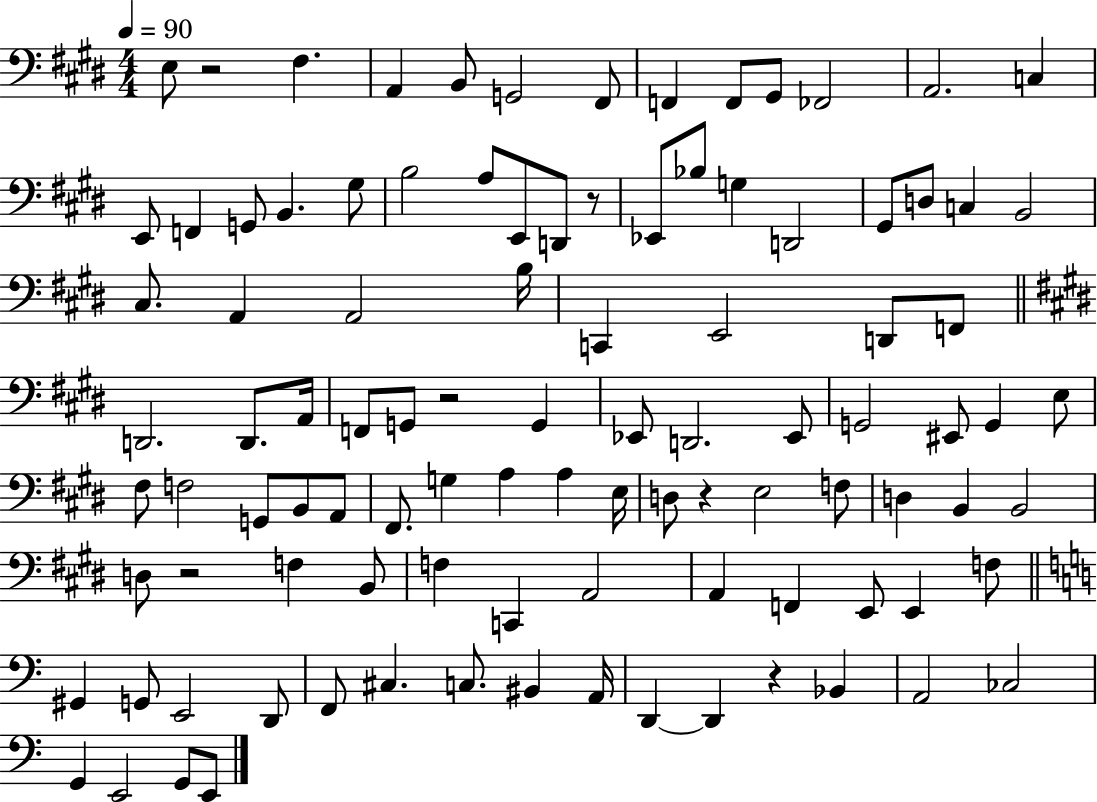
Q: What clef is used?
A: bass